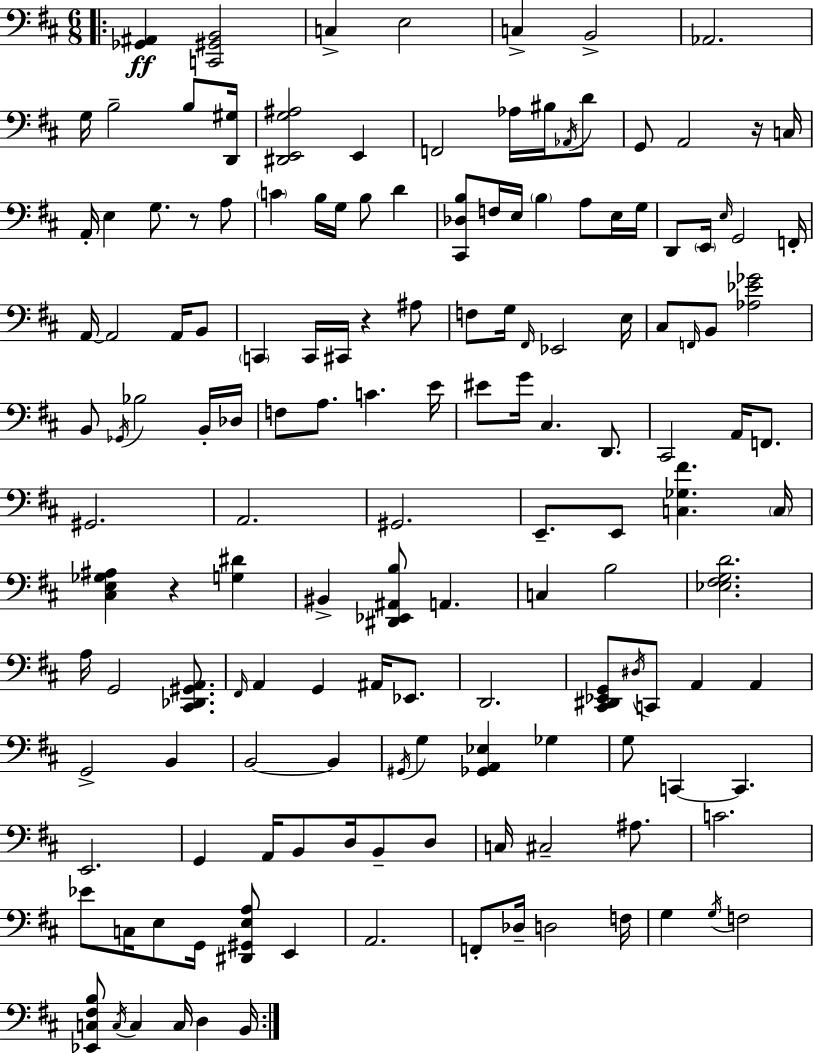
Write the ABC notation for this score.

X:1
T:
M:6/8
L:1/8
K:D clef=bass
|: !ff![_G,,^A,,]2 [=C,,^G,,B,,]4 | !accent!=C,2 E,4 | !accent!=C,2 !accent!B,,4 | _A,,6 |
G,/2 !tenuto!B,4 B, [D,,^G,]/2 | [^D,,E,,G,^A,]4 E,,2 | =F,,4 _A,/2 ^B,/2 {/_A,,/2} D | G,, A,,4 z/2 =C,/2 |
.A,,/2 E,2 G,3/2 z A, | =C2 B,/2 G,/2 B, D2 | [C,,_D,B,] =F,/2 E,/2 B,2 A, E,/2 G,/2 | D,, E,,/2 {E,/2} G,,4 .=F,,/2 |
A,,/2- A,,4 A,,/2 B,, | =C,,2 =C,,/2 ^C,,/2 z2 ^A, | =F, G,/2 {^F,,/2} _E,,4 =E,/2 | C, {=F,,/2} B,, [_A,_E_G]4 |
B,, {/_G,,/2} _B,4 .=B,,/2 _D,/2 | =F, A,3/2 =C3 E/2 | ^E G/2 C,3 D,,3/2 | C,,4 A,,/2 =F,,3/2 |
^G,,6 | A,,6 | ^G,,6 | !tenuto!E,,3/2 E,, [=C,_G,F]3 =C,/2 |
[C,E,_G,^A,]2 z2 [=G,^D]2 | !accent!^B,,2 [^D,,_E,,^A,,=B,] =A,,3 | =C,2 B,4 | [_E,F,G,D]6 |
A,/2 G,,4 [C,,_D,,^G,,A,,]3/2 | {F,,/2} A,,2 G,,2 ^A,,/2 _E,,3/2 | D,,6 | [C,,^D,,_E,,G,,] {/^D,/2} =C,, A,,2 A,,2 |
!accent!G,,4 B,,2 | B,,4- B,,2 | {/^G,,/2} =G,2 [_G,,A,,_E,]2 _G,2 | G, =C,,2- =C,,3 |
E,,6 | G,,2 A,,/2 B,, D,/2 !tenuto!B,, D, | =C,/2 !tenuto!^C,4 ^A,3/2 | =C6 |
_E =C,/2 =E, G,,/2 [^D,,^G,,=E,A,] =E,,2 | A,,6 | .=F,, !tenuto!_D,/2 =D,4 =F,/2 | G,2 {/G,/2} =F,4 |
[_E,,=C,F,B,] {/=C,/2} =C,2 =C,/2 D,2 B,,/2 :|